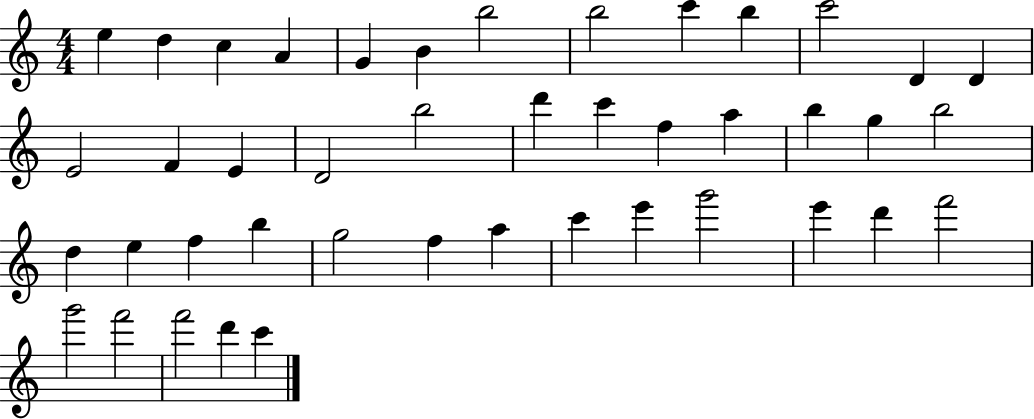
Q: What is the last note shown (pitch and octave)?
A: C6